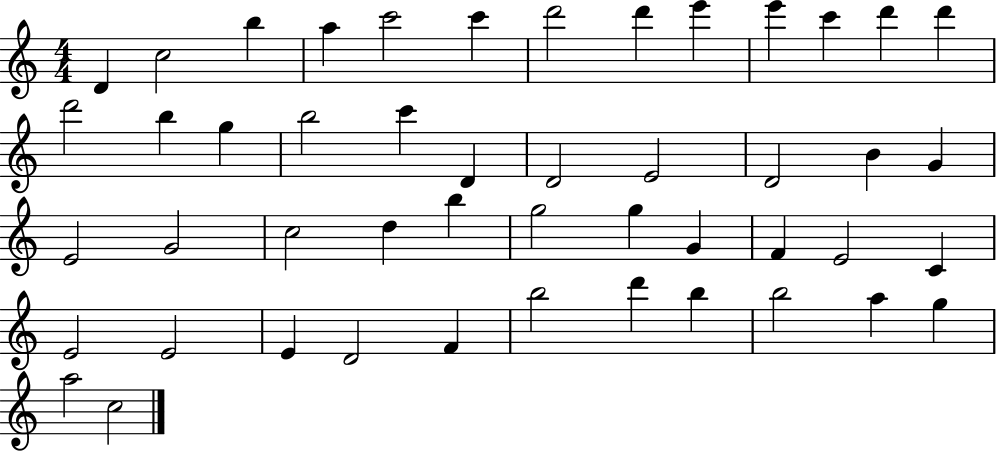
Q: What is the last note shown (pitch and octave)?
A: C5